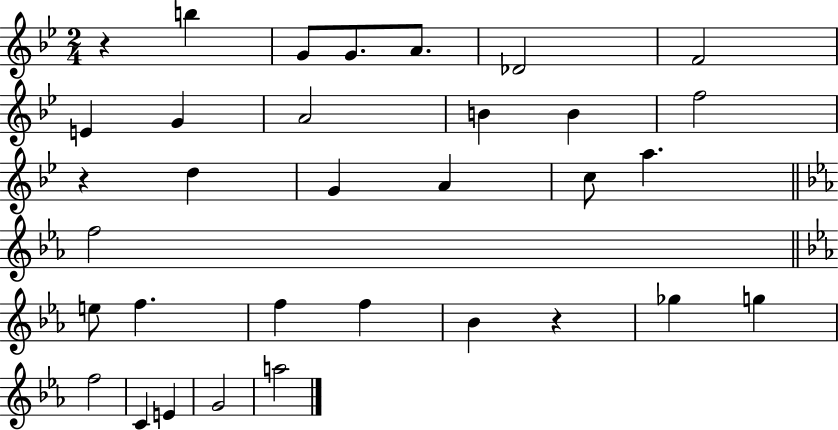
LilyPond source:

{
  \clef treble
  \numericTimeSignature
  \time 2/4
  \key bes \major
  r4 b''4 | g'8 g'8. a'8. | des'2 | f'2 | \break e'4 g'4 | a'2 | b'4 b'4 | f''2 | \break r4 d''4 | g'4 a'4 | c''8 a''4. | \bar "||" \break \key c \minor f''2 | \bar "||" \break \key ees \major e''8 f''4. | f''4 f''4 | bes'4 r4 | ges''4 g''4 | \break f''2 | c'4 e'4 | g'2 | a''2 | \break \bar "|."
}